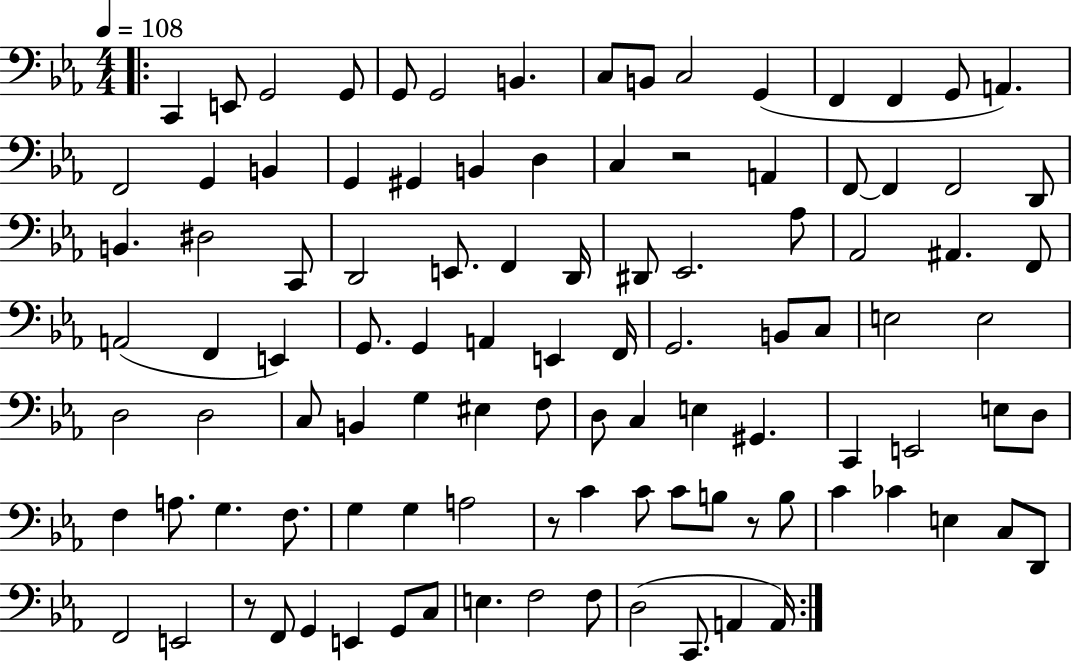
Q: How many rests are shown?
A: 4